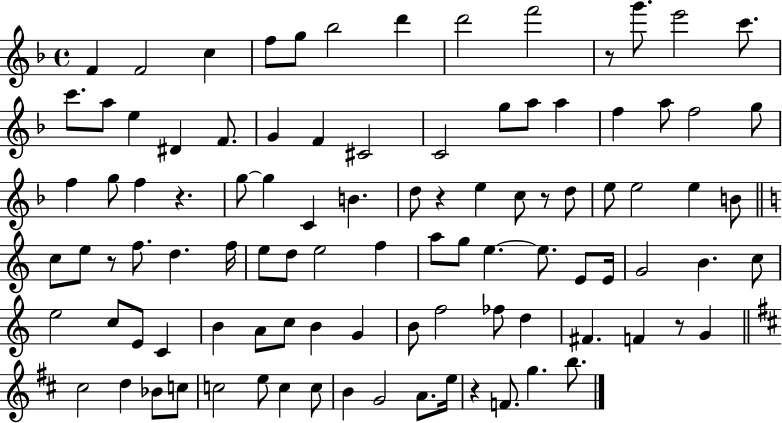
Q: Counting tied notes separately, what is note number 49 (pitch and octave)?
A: E5